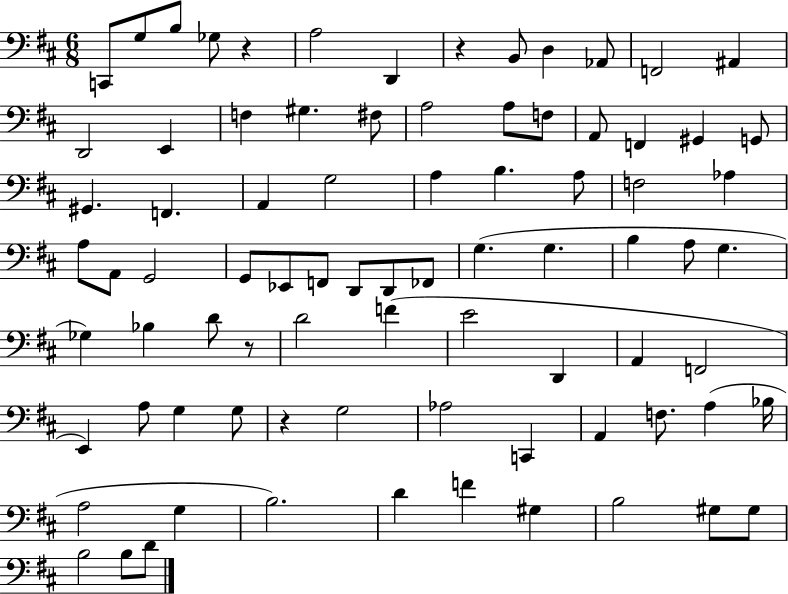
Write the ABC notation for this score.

X:1
T:
M:6/8
L:1/8
K:D clef=bass
=C,, G, B, _G, z2 | A,4 D,,2 | z2 B,, D,2 _A,, | =F,,4 ^A,,2 |
D,,4 E,,2 | =F,2 ^G,3 ^F, | A,4 A, =F, | A,, =F,,2 ^G,,2 =G,, |
^G,,3 =F,,3 | A,,2 G,4 | A,2 B,3 A, | =F,4 _A,2 |
A, A,, G,,4 | G,, _E,, =F,, D,, D,, _F,, | (G,3 G,3 | B,2 A, G,3 |
_G,2) _B,2 D z | D4 (=F2 | E4 D,,2 | A,,2 =F,,4 |
E,,2) A, G,2 G, | z2 G,4 | _A,4 =C,,2 | A,,2 =F,3/2 (A,2 _B,/2 |
A,4 G,2 | B,6) | D2 =F2 ^G,2 | B,4 ^G, ^G, |
B,4 B, D |]